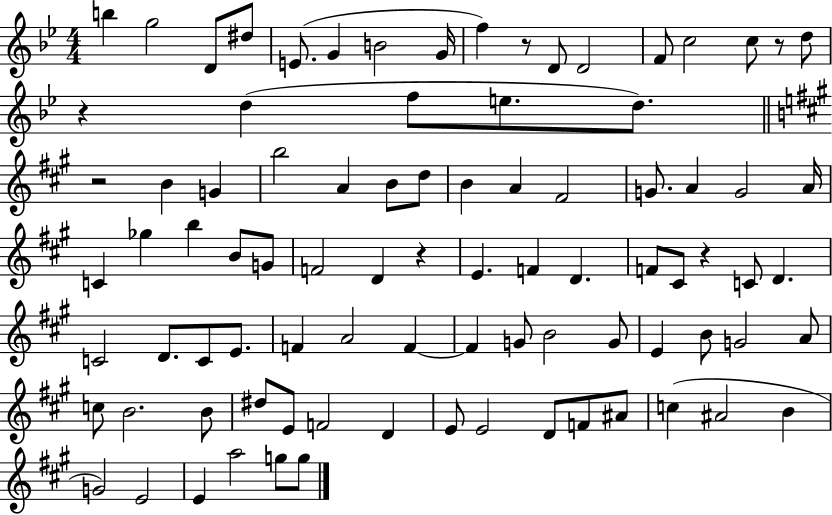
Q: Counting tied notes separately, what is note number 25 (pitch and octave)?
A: D5